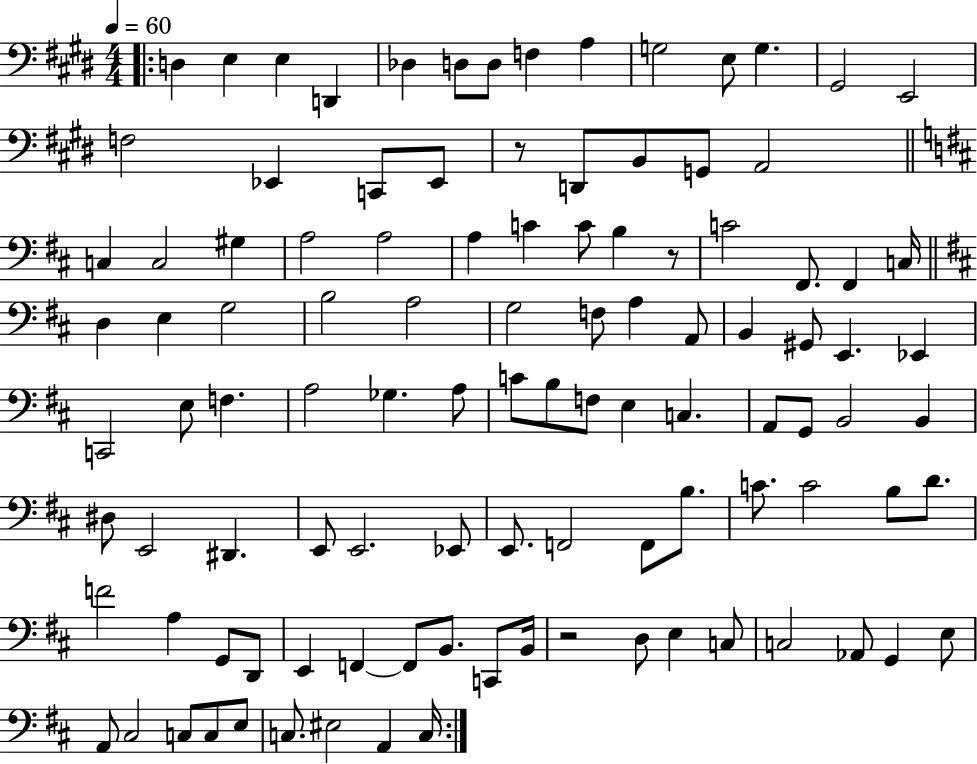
{
  \clef bass
  \numericTimeSignature
  \time 4/4
  \key e \major
  \tempo 4 = 60
  \repeat volta 2 { \bar ".|:" d4 e4 e4 d,4 | des4 d8 d8 f4 a4 | g2 e8 g4. | gis,2 e,2 | \break f2 ees,4 c,8 ees,8 | r8 d,8 b,8 g,8 a,2 | \bar "||" \break \key d \major c4 c2 gis4 | a2 a2 | a4 c'4 c'8 b4 r8 | c'2 fis,8. fis,4 c16 | \break \bar "||" \break \key b \minor d4 e4 g2 | b2 a2 | g2 f8 a4 a,8 | b,4 gis,8 e,4. ees,4 | \break c,2 e8 f4. | a2 ges4. a8 | c'8 b8 f8 e4 c4. | a,8 g,8 b,2 b,4 | \break dis8 e,2 dis,4. | e,8 e,2. ees,8 | e,8. f,2 f,8 b8. | c'8. c'2 b8 d'8. | \break f'2 a4 g,8 d,8 | e,4 f,4~ f,8 b,8. c,8 b,16 | r2 d8 e4 c8 | c2 aes,8 g,4 e8 | \break a,8 cis2 c8 c8 e8 | c8. eis2 a,4 c16 | }
}